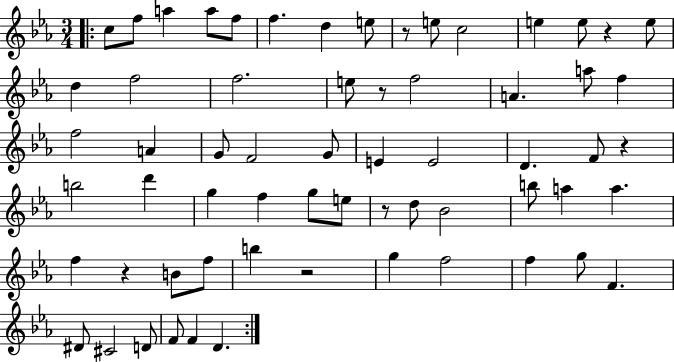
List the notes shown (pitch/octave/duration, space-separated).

C5/e F5/e A5/q A5/e F5/e F5/q. D5/q E5/e R/e E5/e C5/h E5/q E5/e R/q E5/e D5/q F5/h F5/h. E5/e R/e F5/h A4/q. A5/e F5/q F5/h A4/q G4/e F4/h G4/e E4/q E4/h D4/q. F4/e R/q B5/h D6/q G5/q F5/q G5/e E5/e R/e D5/e Bb4/h B5/e A5/q A5/q. F5/q R/q B4/e F5/e B5/q R/h G5/q F5/h F5/q G5/e F4/q. D#4/e C#4/h D4/e F4/e F4/q D4/q.